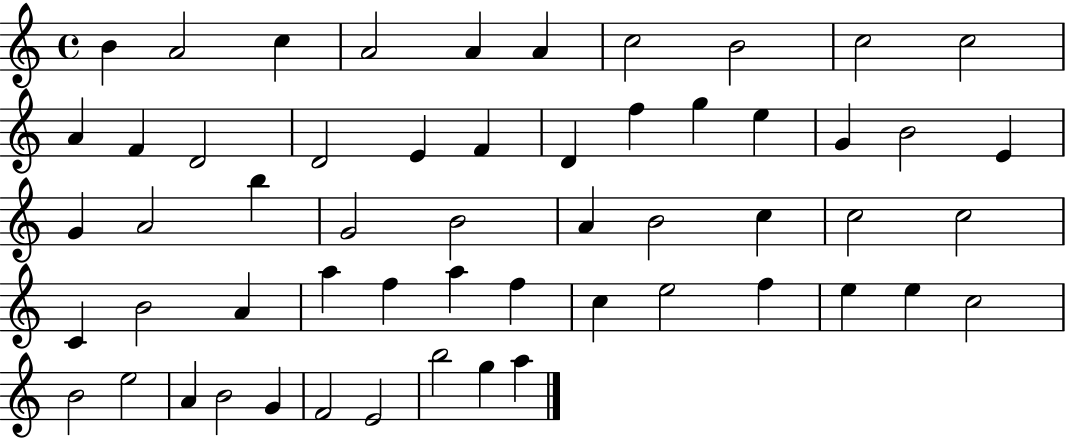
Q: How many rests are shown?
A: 0